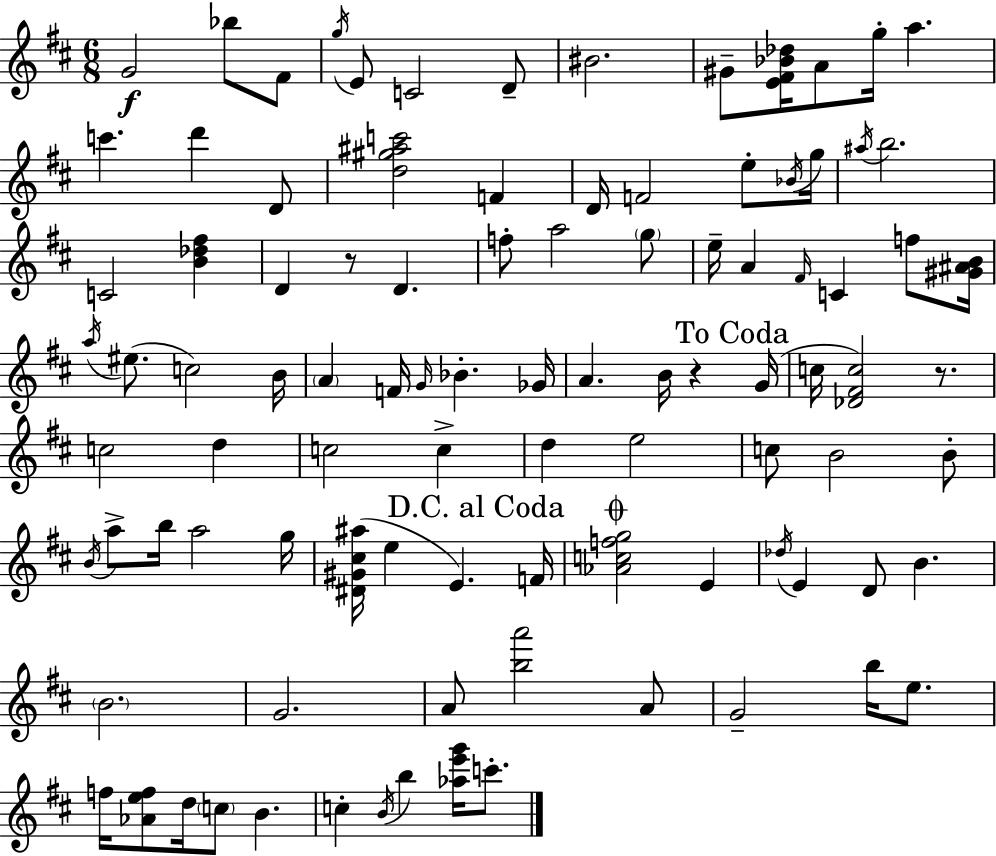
G4/h Bb5/e F#4/e {G5/s} E4/e C4/h D4/e B#4/h. G#4/e [E4,F#4,Bb4,Db5]/s A4/e G5/s A5/q. C6/q. D6/q D4/e [D5,G#5,A#5,C6]/h F4/q D4/s F4/h E5/e {Bb4/s} G5/s {A#5/s} B5/h. C4/h [B4,Db5,F#5]/q D4/q R/e D4/q. F5/e A5/h G5/e E5/s A4/q {F#4/s} C4/q F5/e [G#4,A#4,B4]/s {A5/s} E#5/e. C5/h B4/s A4/q F4/s {G4/s} Bb4/q. Gb4/s A4/q. B4/s R/q G4/s C5/s [Db4,F#4,C5]/h R/e. C5/h D5/q C5/h C5/q D5/q E5/h C5/e B4/h B4/e {B4/s} A5/e B5/s A5/h G5/s [D#4,G#4,C#5,A#5]/s E5/q E4/q. F4/s [Ab4,C5,F5,G5]/h E4/q {Db5/s} E4/q D4/e B4/q. B4/h. G4/h. A4/e [B5,A6]/h A4/e G4/h B5/s E5/e. F5/s [Ab4,E5,F5]/e D5/s C5/e B4/q. C5/q {B4/s} B5/q [Ab5,E6,G6]/s C6/e.